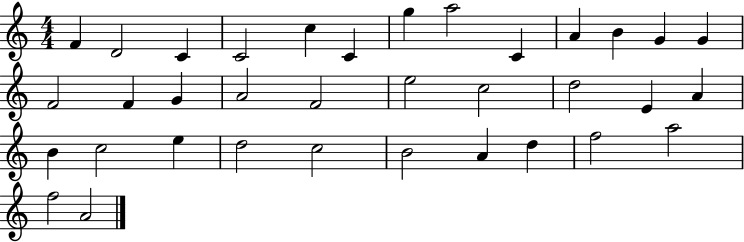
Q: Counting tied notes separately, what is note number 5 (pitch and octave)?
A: C5